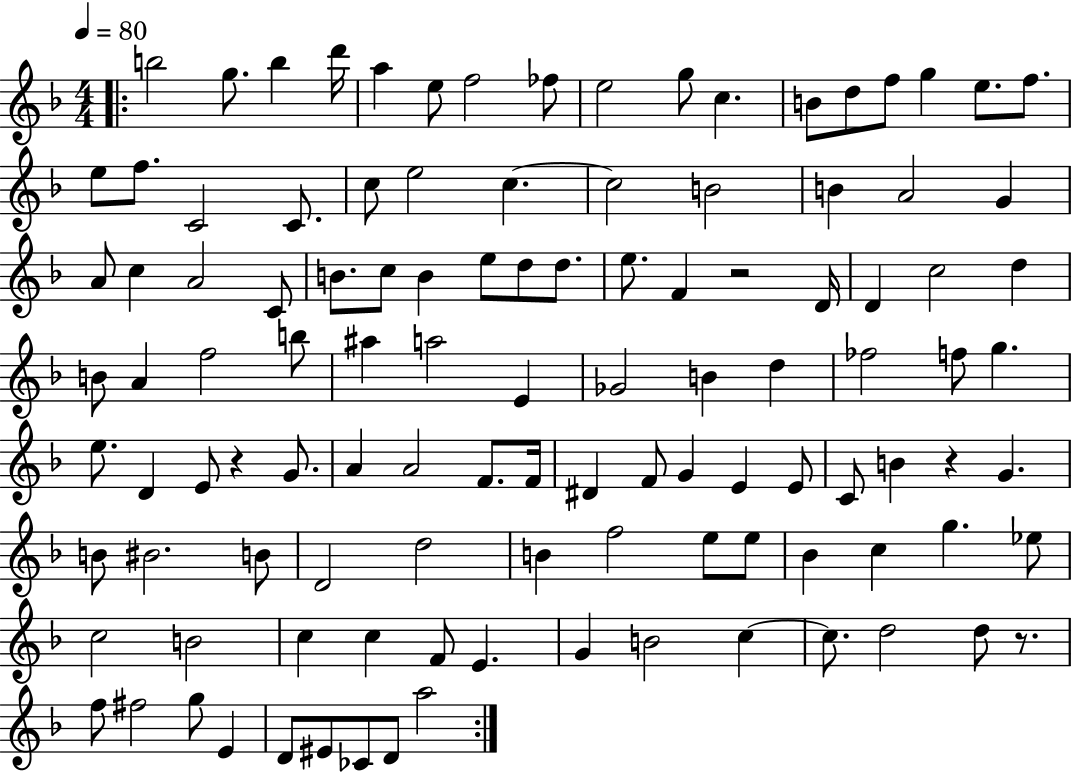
B5/h G5/e. B5/q D6/s A5/q E5/e F5/h Fb5/e E5/h G5/e C5/q. B4/e D5/e F5/e G5/q E5/e. F5/e. E5/e F5/e. C4/h C4/e. C5/e E5/h C5/q. C5/h B4/h B4/q A4/h G4/q A4/e C5/q A4/h C4/e B4/e. C5/e B4/q E5/e D5/e D5/e. E5/e. F4/q R/h D4/s D4/q C5/h D5/q B4/e A4/q F5/h B5/e A#5/q A5/h E4/q Gb4/h B4/q D5/q Fb5/h F5/e G5/q. E5/e. D4/q E4/e R/q G4/e. A4/q A4/h F4/e. F4/s D#4/q F4/e G4/q E4/q E4/e C4/e B4/q R/q G4/q. B4/e B#4/h. B4/e D4/h D5/h B4/q F5/h E5/e E5/e Bb4/q C5/q G5/q. Eb5/e C5/h B4/h C5/q C5/q F4/e E4/q. G4/q B4/h C5/q C5/e. D5/h D5/e R/e. F5/e F#5/h G5/e E4/q D4/e E#4/e Cb4/e D4/e A5/h